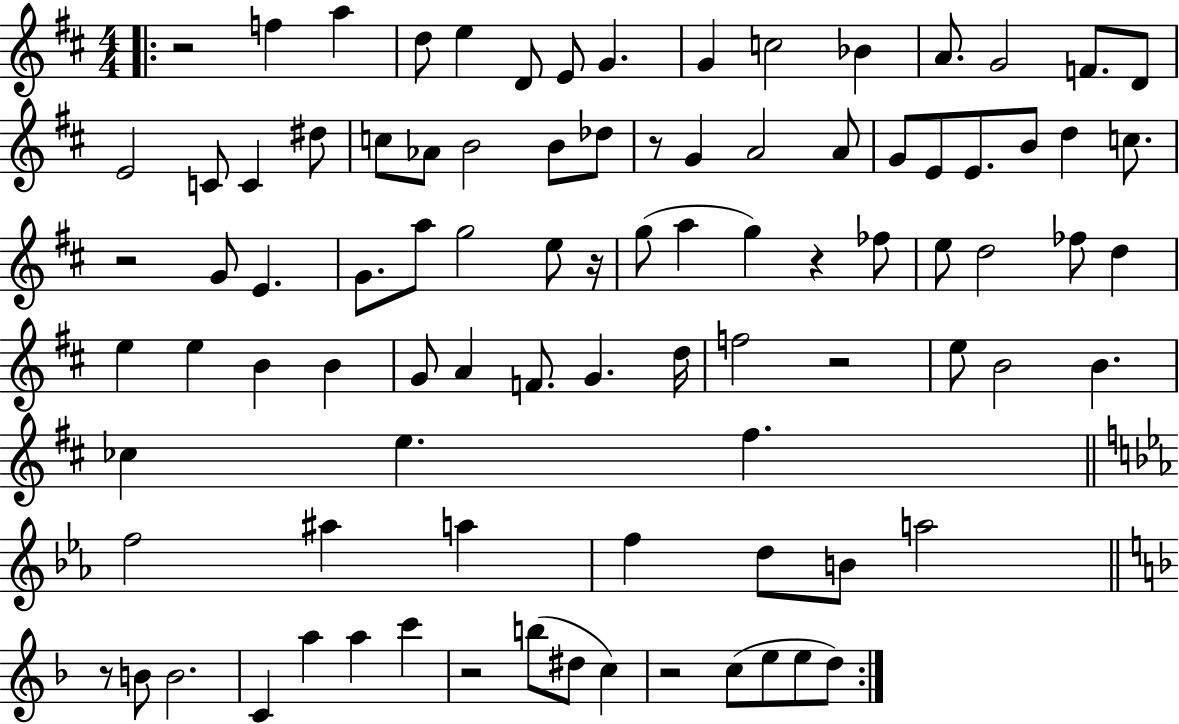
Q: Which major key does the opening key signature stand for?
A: D major